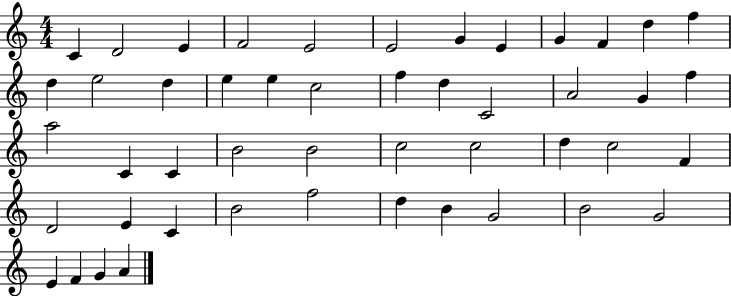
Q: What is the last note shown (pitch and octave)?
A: A4